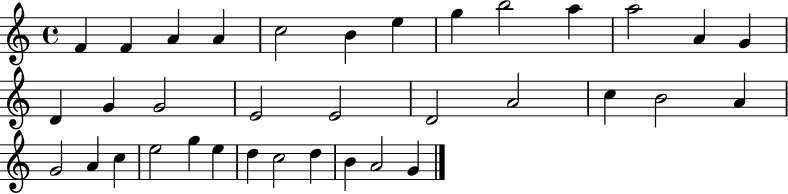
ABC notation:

X:1
T:
M:C
L:1/8
K:C
F2 F2 A2 A2 | c4 B2 e2 | g2 b4 a2 | a4 A2 G2 |
D2 G2 G4 | E4 E4 | D4 A4 | c2 B4 A2 |
G4 A2 c2 | e4 g2 e2 | d2 c4 d2 | B2 A4 G2 |]